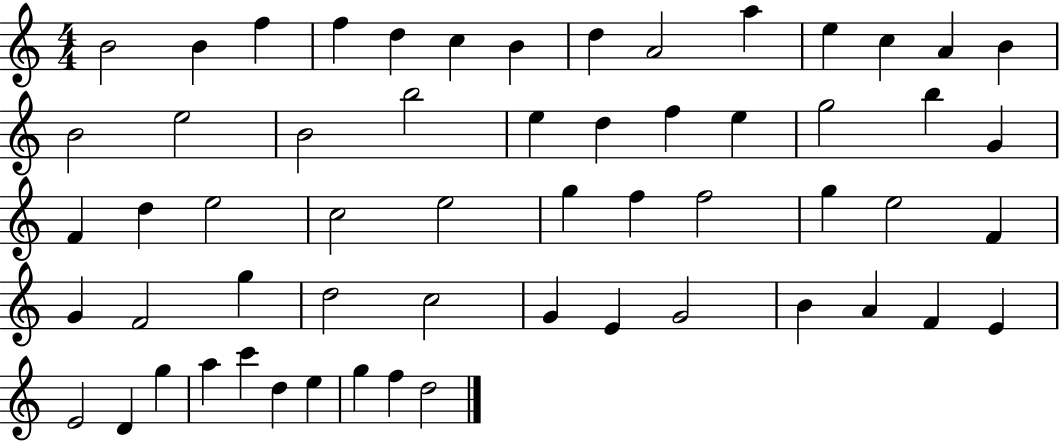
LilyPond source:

{
  \clef treble
  \numericTimeSignature
  \time 4/4
  \key c \major
  b'2 b'4 f''4 | f''4 d''4 c''4 b'4 | d''4 a'2 a''4 | e''4 c''4 a'4 b'4 | \break b'2 e''2 | b'2 b''2 | e''4 d''4 f''4 e''4 | g''2 b''4 g'4 | \break f'4 d''4 e''2 | c''2 e''2 | g''4 f''4 f''2 | g''4 e''2 f'4 | \break g'4 f'2 g''4 | d''2 c''2 | g'4 e'4 g'2 | b'4 a'4 f'4 e'4 | \break e'2 d'4 g''4 | a''4 c'''4 d''4 e''4 | g''4 f''4 d''2 | \bar "|."
}